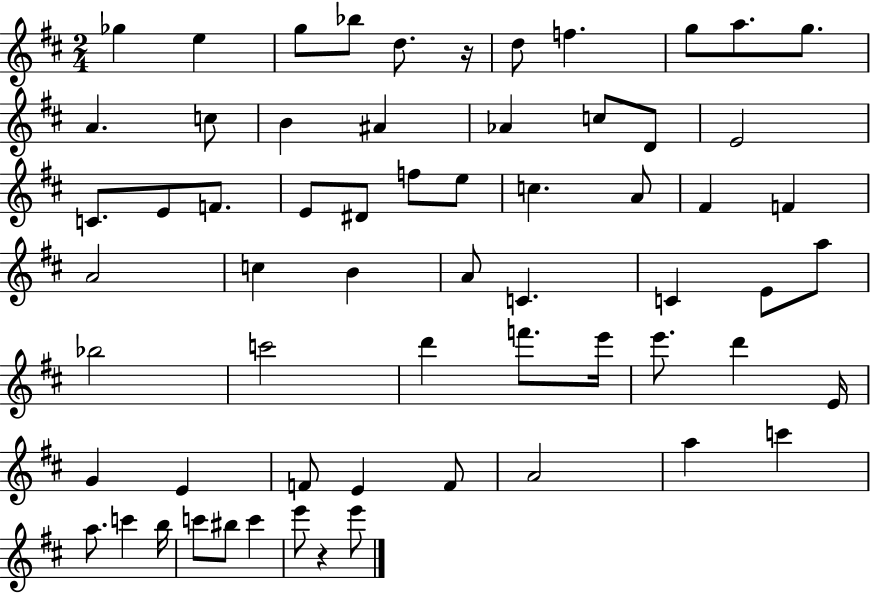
{
  \clef treble
  \numericTimeSignature
  \time 2/4
  \key d \major
  ges''4 e''4 | g''8 bes''8 d''8. r16 | d''8 f''4. | g''8 a''8. g''8. | \break a'4. c''8 | b'4 ais'4 | aes'4 c''8 d'8 | e'2 | \break c'8. e'8 f'8. | e'8 dis'8 f''8 e''8 | c''4. a'8 | fis'4 f'4 | \break a'2 | c''4 b'4 | a'8 c'4. | c'4 e'8 a''8 | \break bes''2 | c'''2 | d'''4 f'''8. e'''16 | e'''8. d'''4 e'16 | \break g'4 e'4 | f'8 e'4 f'8 | a'2 | a''4 c'''4 | \break a''8. c'''4 b''16 | c'''8 bis''8 c'''4 | e'''8 r4 e'''8 | \bar "|."
}